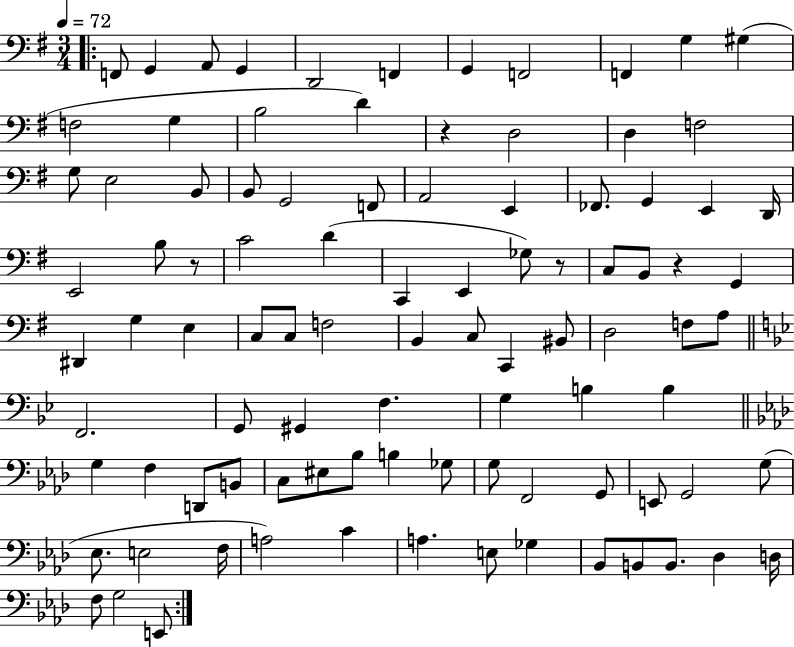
F2/e G2/q A2/e G2/q D2/h F2/q G2/q F2/h F2/q G3/q G#3/q F3/h G3/q B3/h D4/q R/q D3/h D3/q F3/h G3/e E3/h B2/e B2/e G2/h F2/e A2/h E2/q Fb2/e. G2/q E2/q D2/s E2/h B3/e R/e C4/h D4/q C2/q E2/q Gb3/e R/e C3/e B2/e R/q G2/q D#2/q G3/q E3/q C3/e C3/e F3/h B2/q C3/e C2/q B#2/e D3/h F3/e A3/e F2/h. G2/e G#2/q F3/q. G3/q B3/q B3/q G3/q F3/q D2/e B2/e C3/e E#3/e Bb3/e B3/q Gb3/e G3/e F2/h G2/e E2/e G2/h G3/e Eb3/e. E3/h F3/s A3/h C4/q A3/q. E3/e Gb3/q Bb2/e B2/e B2/e. Db3/q D3/s F3/e G3/h E2/e